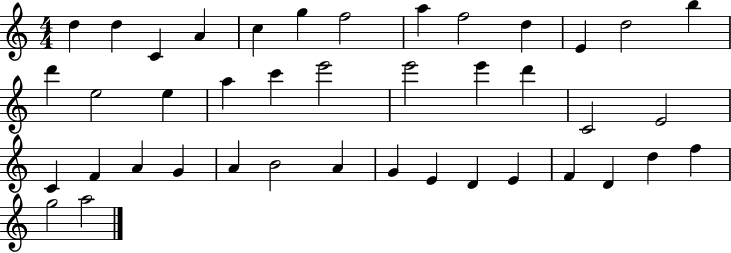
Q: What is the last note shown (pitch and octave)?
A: A5